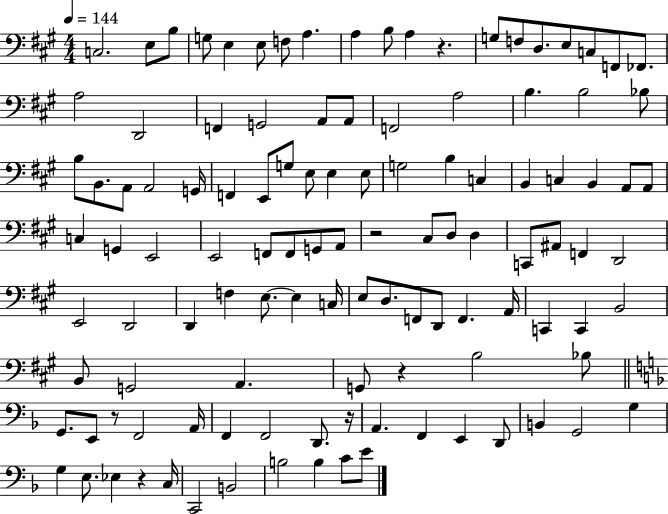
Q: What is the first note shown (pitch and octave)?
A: C3